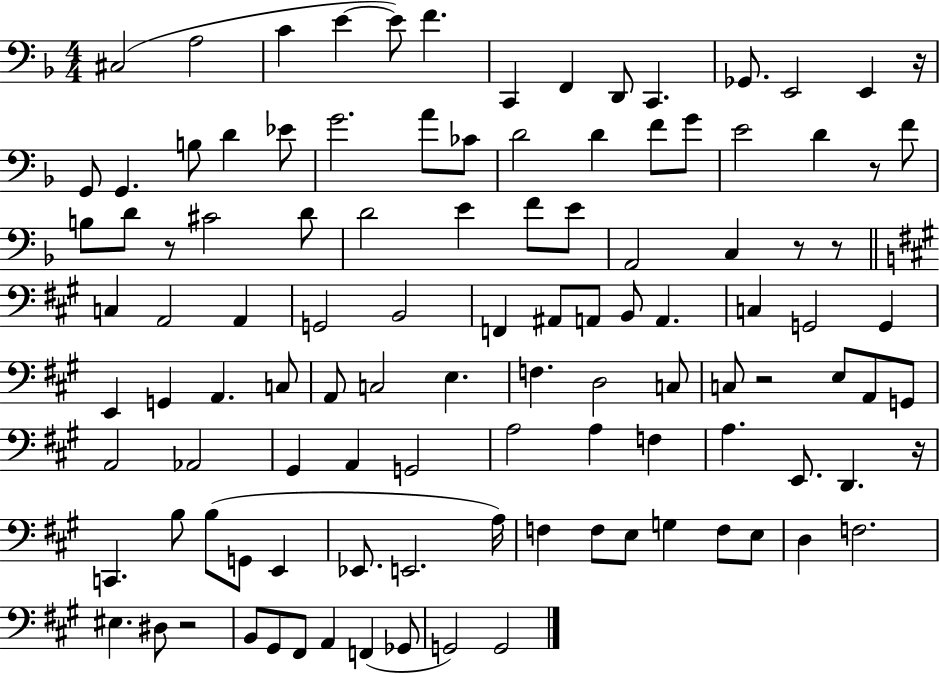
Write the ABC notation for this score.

X:1
T:
M:4/4
L:1/8
K:F clef=bass
(^C,4 A,4 | C2 E2- E) F3 | C,,2 F,,2 D,, C,,3 | _G,,3/2 E,,4 E,,2 z/2 |
G,, G,,3 =B, D2 _E | G6 A _C | D4 D2 F G | E4 D2 z F |
=B, D z ^C4 D | D4 E2 F E | A,,4 C,2 z z ||
K:A clef=bass
=C,2 A,,4 A,,2 | =G,,4 B,,4 | =F,,2 ^A,, =A,, B,, =A,,3 | =C,2 =G,,4 =G,,2 |
E,,2 =G,,2 A,,3 =C, | A,, =C,4 E,3 | =F,3 D,4 =C, | =C, z4 E, A,, =G,, |
A,,4 _A,,4 | G,,2 A,,2 =G,,4 | A,4 A,2 =F,2 | A,3 E,,3/2 D,,3 z/2 |
=C,,3 B, (B, =G,, E,,2 | _E,,3/2 =E,,6 A,/2) | =F,2 =F, E, =G,2 =F, E, | D,2 =F,6 |
^E,3 ^D, z4 | B,, G,, F,, A,,2 (=F,,2 _G,, | =G,,4) =G,,4 |]